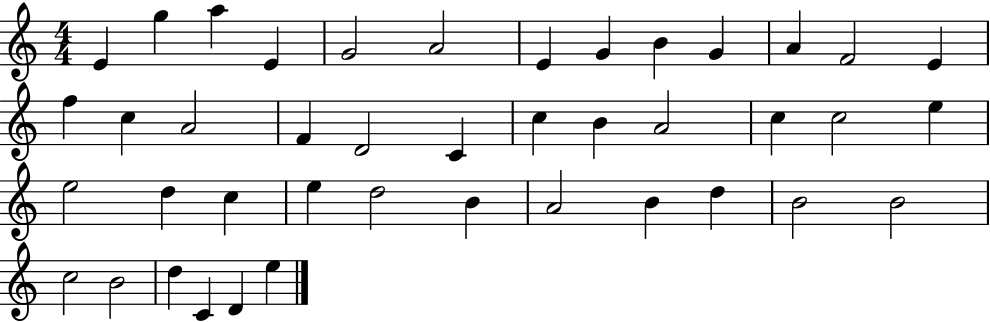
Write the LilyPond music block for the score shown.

{
  \clef treble
  \numericTimeSignature
  \time 4/4
  \key c \major
  e'4 g''4 a''4 e'4 | g'2 a'2 | e'4 g'4 b'4 g'4 | a'4 f'2 e'4 | \break f''4 c''4 a'2 | f'4 d'2 c'4 | c''4 b'4 a'2 | c''4 c''2 e''4 | \break e''2 d''4 c''4 | e''4 d''2 b'4 | a'2 b'4 d''4 | b'2 b'2 | \break c''2 b'2 | d''4 c'4 d'4 e''4 | \bar "|."
}